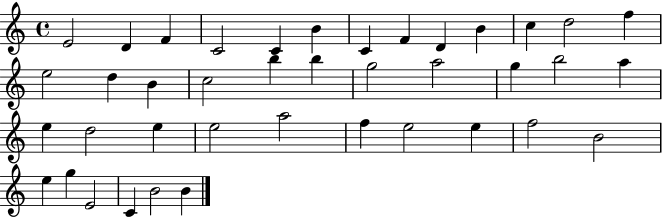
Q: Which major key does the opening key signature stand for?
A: C major